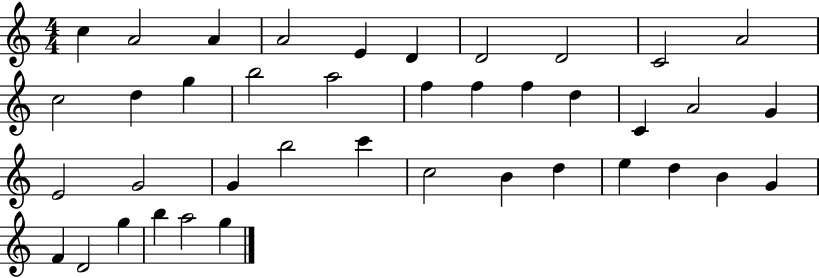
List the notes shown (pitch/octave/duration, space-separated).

C5/q A4/h A4/q A4/h E4/q D4/q D4/h D4/h C4/h A4/h C5/h D5/q G5/q B5/h A5/h F5/q F5/q F5/q D5/q C4/q A4/h G4/q E4/h G4/h G4/q B5/h C6/q C5/h B4/q D5/q E5/q D5/q B4/q G4/q F4/q D4/h G5/q B5/q A5/h G5/q